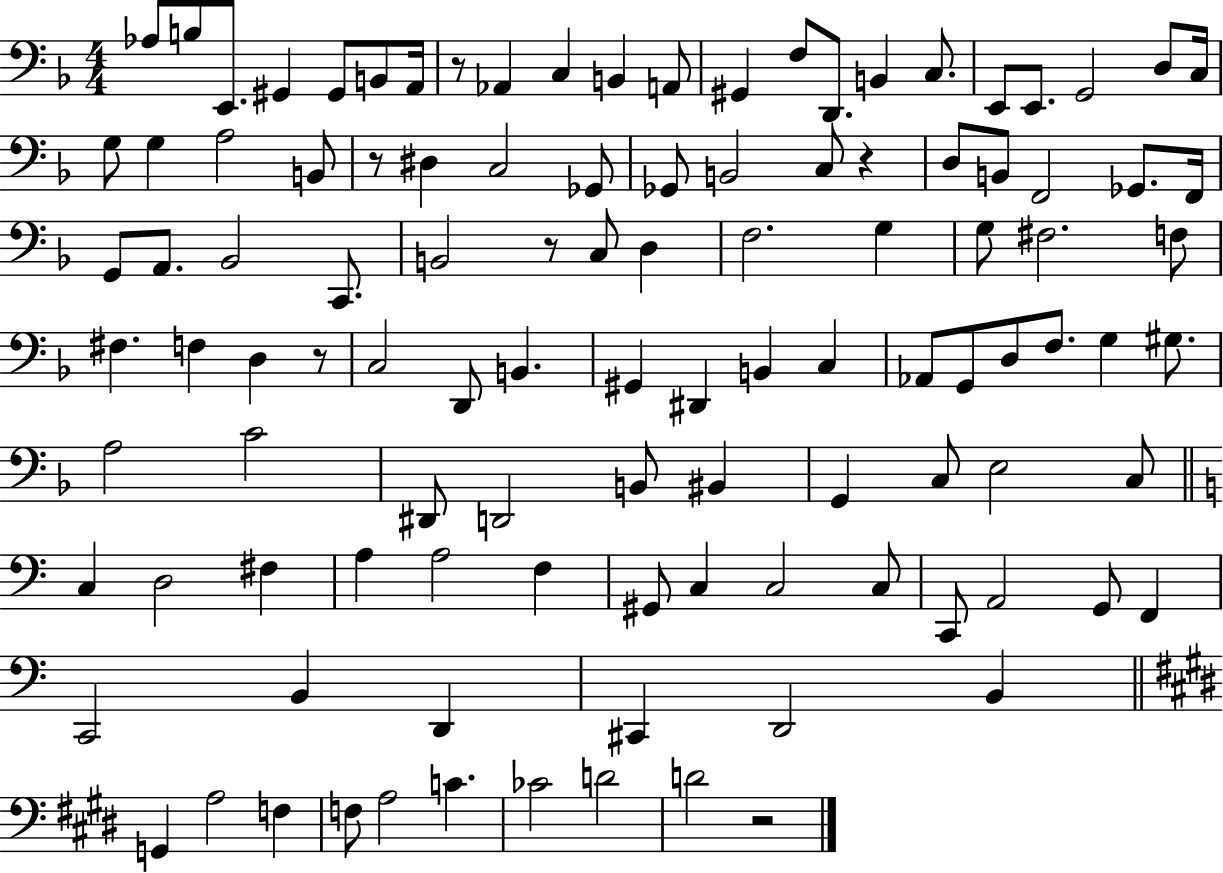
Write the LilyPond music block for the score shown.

{
  \clef bass
  \numericTimeSignature
  \time 4/4
  \key f \major
  aes8 b8 e,8. gis,4 gis,8 b,8 a,16 | r8 aes,4 c4 b,4 a,8 | gis,4 f8 d,8. b,4 c8. | e,8 e,8. g,2 d8 c16 | \break g8 g4 a2 b,8 | r8 dis4 c2 ges,8 | ges,8 b,2 c8 r4 | d8 b,8 f,2 ges,8. f,16 | \break g,8 a,8. bes,2 c,8. | b,2 r8 c8 d4 | f2. g4 | g8 fis2. f8 | \break fis4. f4 d4 r8 | c2 d,8 b,4. | gis,4 dis,4 b,4 c4 | aes,8 g,8 d8 f8. g4 gis8. | \break a2 c'2 | dis,8 d,2 b,8 bis,4 | g,4 c8 e2 c8 | \bar "||" \break \key c \major c4 d2 fis4 | a4 a2 f4 | gis,8 c4 c2 c8 | c,8 a,2 g,8 f,4 | \break c,2 b,4 d,4 | cis,4 d,2 b,4 | \bar "||" \break \key e \major g,4 a2 f4 | f8 a2 c'4. | ces'2 d'2 | d'2 r2 | \break \bar "|."
}